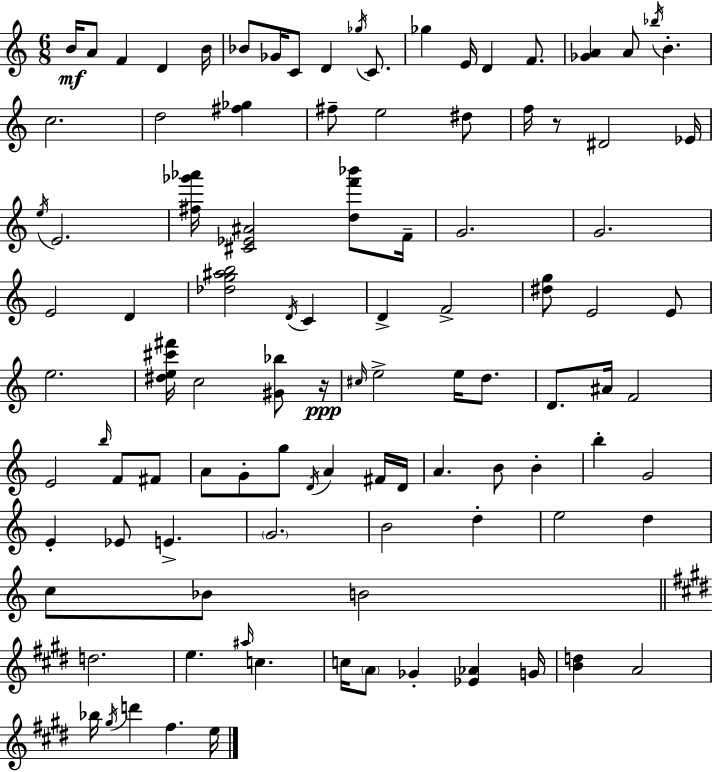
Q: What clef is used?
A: treble